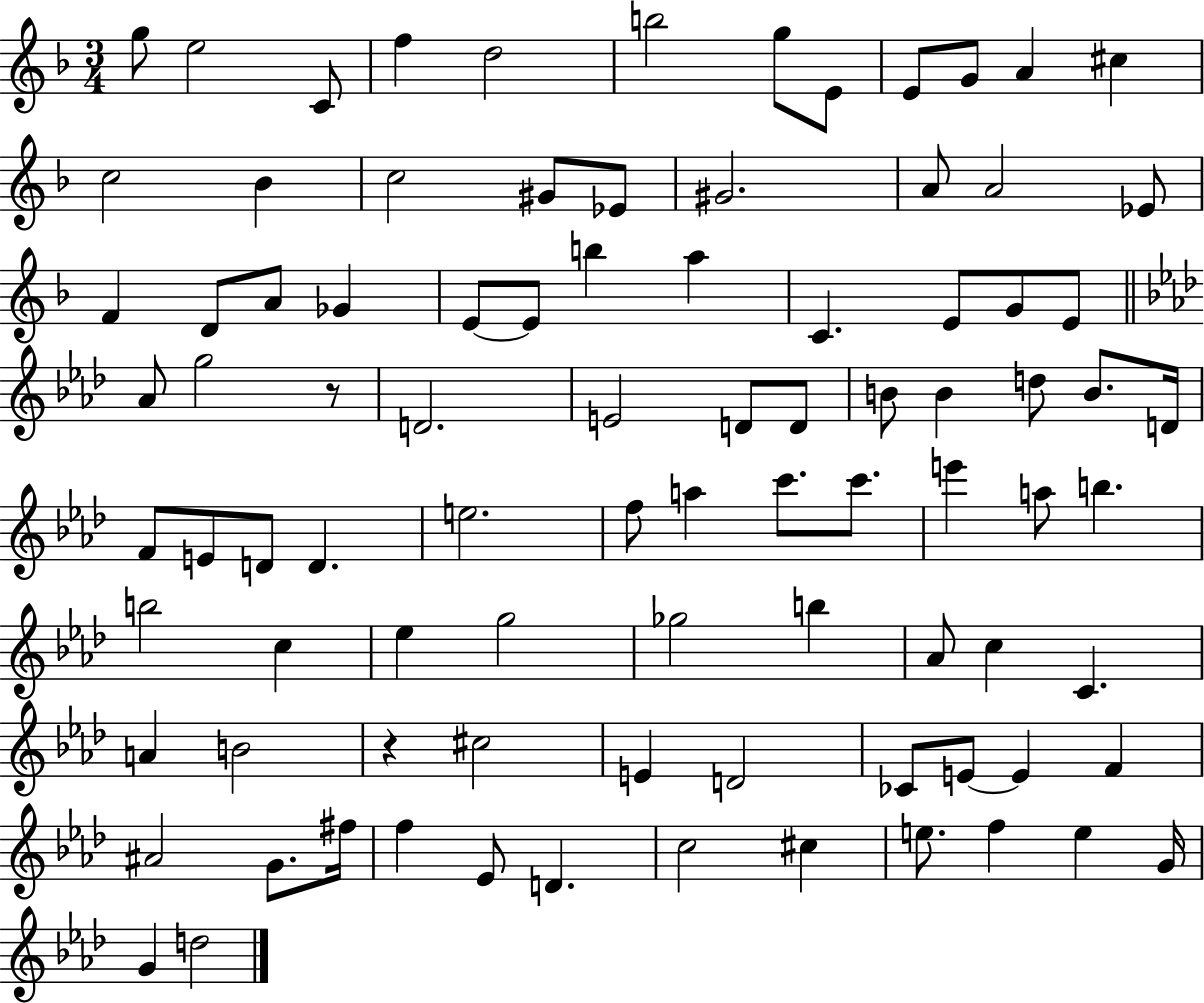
G5/e E5/h C4/e F5/q D5/h B5/h G5/e E4/e E4/e G4/e A4/q C#5/q C5/h Bb4/q C5/h G#4/e Eb4/e G#4/h. A4/e A4/h Eb4/e F4/q D4/e A4/e Gb4/q E4/e E4/e B5/q A5/q C4/q. E4/e G4/e E4/e Ab4/e G5/h R/e D4/h. E4/h D4/e D4/e B4/e B4/q D5/e B4/e. D4/s F4/e E4/e D4/e D4/q. E5/h. F5/e A5/q C6/e. C6/e. E6/q A5/e B5/q. B5/h C5/q Eb5/q G5/h Gb5/h B5/q Ab4/e C5/q C4/q. A4/q B4/h R/q C#5/h E4/q D4/h Cb4/e E4/e E4/q F4/q A#4/h G4/e. F#5/s F5/q Eb4/e D4/q. C5/h C#5/q E5/e. F5/q E5/q G4/s G4/q D5/h